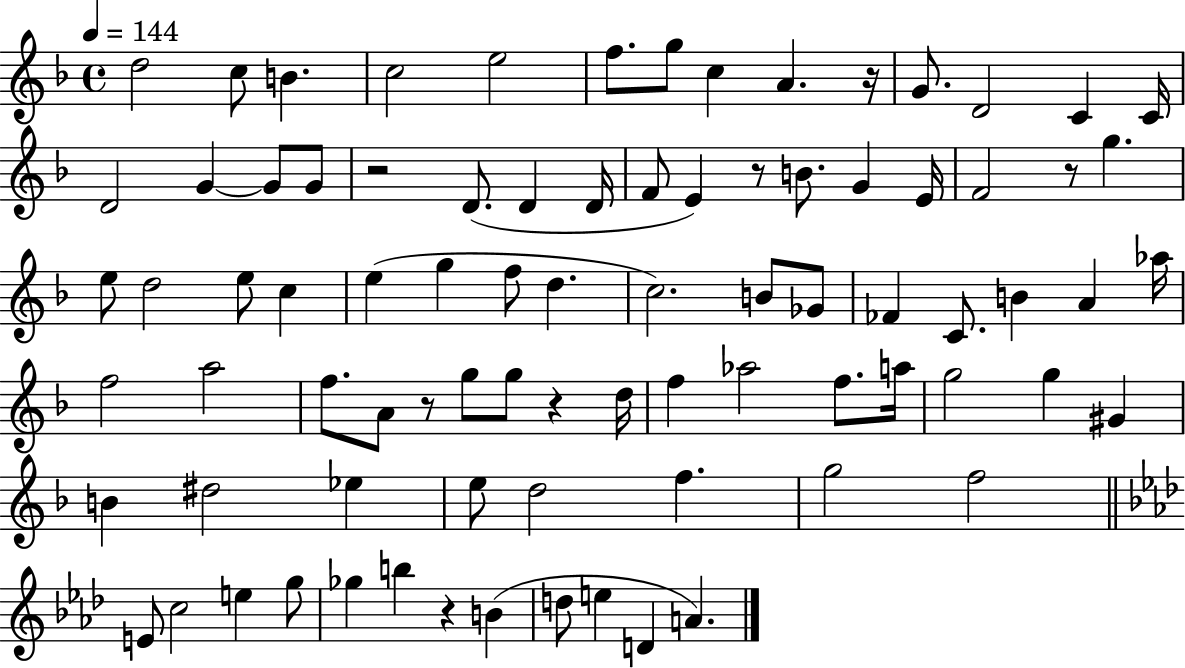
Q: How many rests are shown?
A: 7